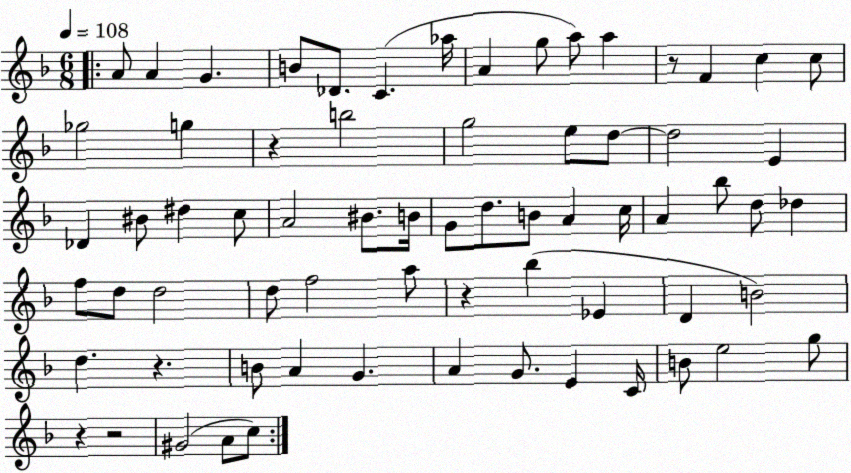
X:1
T:
M:6/8
L:1/8
Q:1/4=108
K:F
|: A A2 G3 | =B _D3/2 (C3 _a/2 | A2 g a) a2 | z F2 c2 c |
_g4 =g2 | z2 =b4 | g4 e d- | d4 E2 |
_D2 ^B ^d2 c | A4 ^B3/2 =B/2 | G d3/2 =B A2 c/2 | A2 b d _d2 |
f d d4 | d f4 a | z2 (b2 _E2 | D2 =B4) |
d3 z3 | =B A2 G3 | A2 G3/2 E2 C/2 | =B e4 g |
z2 z4 | (^G4 A c) :|